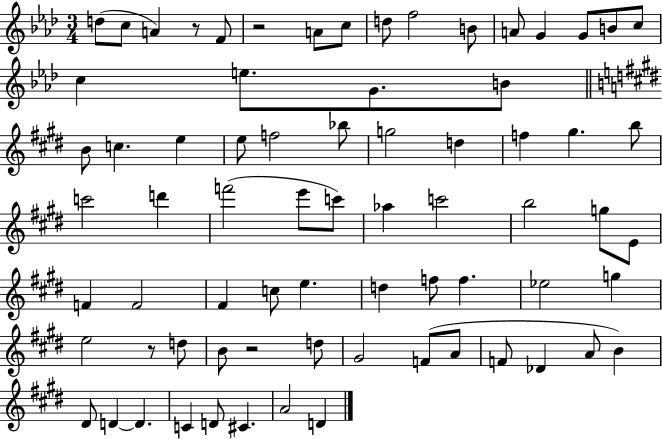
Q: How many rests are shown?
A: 4